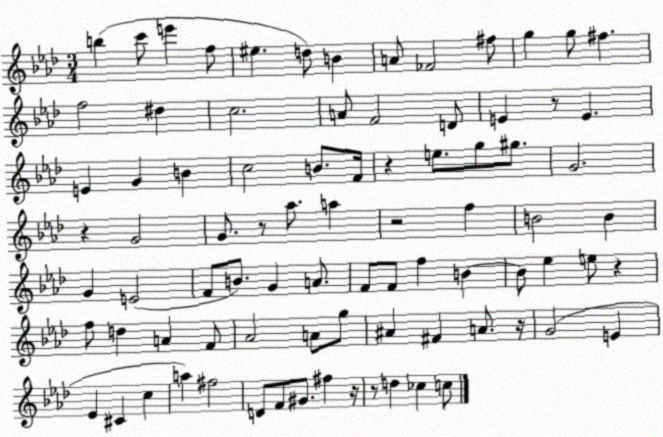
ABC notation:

X:1
T:
M:3/4
L:1/8
K:Ab
(=b2 c' =e'2 f | ^e3 =d) =B2 | =A _F4 ^f | g2 g ^f3 |
f4 ^d2 | c6 | =A F4 =D | =E2 z =E3 |
=E2 G2 =B2 | c4 =B3/2 F/2 | z2 =e3/2 g ^g3/2 | G6 |
z2 G4 | G3/2 z a3/2 =a2 | z4 f2 | =B4 =B2 |
G2 (=E4 | F =B3/2) G2 =A3/2 | F F f2 =B2- | =B e2 =e z2 |
f =d2 =A2 F | A4 =A g | ^A2 ^F2 =A3/2 z/2 | (G4 =E2 |
E2 ^C2 =c2 | =a2) ^f4 | =D F ^G3/2 ^f2 z/2 | z =d2 _c2 =c |]